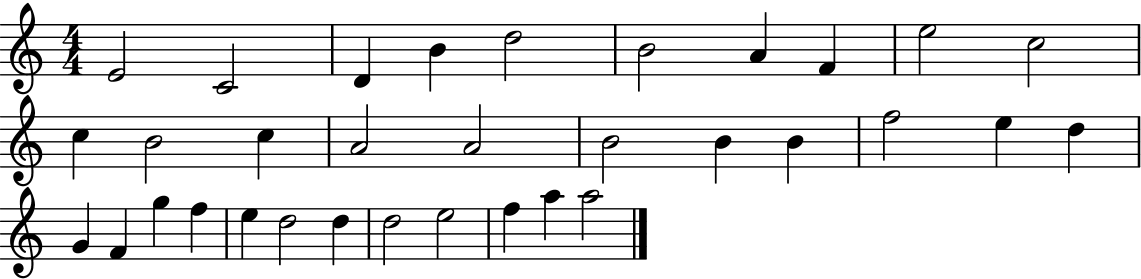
X:1
T:
M:4/4
L:1/8
K:C
E4 C4 | D2 B2 d4 | B4 A2 F2 | e4 c4 |
c2 B4 c2 | A4 A4 | B4 B2 B2 | f4 e2 d2 |
G2 F2 g2 f2 | e2 d4 d2 | d4 e4 | f2 a2 a4 |]